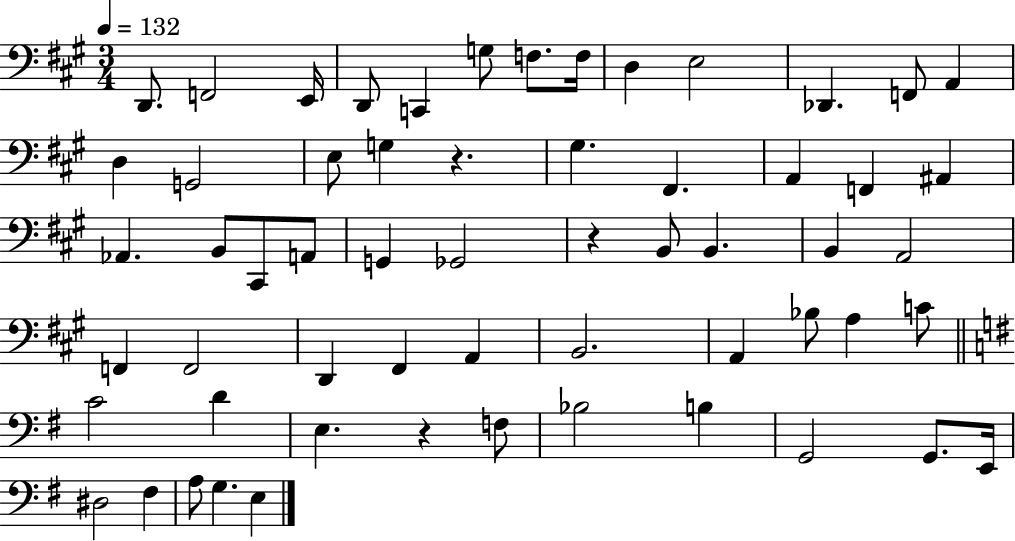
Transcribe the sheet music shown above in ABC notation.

X:1
T:
M:3/4
L:1/8
Q:1/4=132
K:A clef=bass
D,,3/2 =F,,4 E,,/2 | D,, =C,,2 =G, =F,3/2 =F,/2 | D,2 E,4 | _D,,3 =F,, A,,2 |
D,2 =G,,4 | E, =G,2 z3 | G,3 F,,3 | A,,2 =F,,2 ^A,,2 |
_A,,3 B,, C,, =A,, | =G,,2 _G,,4 | z2 B,, B,,3 | B,,2 A,,4 |
=F,,2 =F,,4 | D,,2 F,,2 A,,2 | B,,6 | A,,2 _B, A,2 =C ||
K:G clef=bass
C4 D2 | E,3 z2 =F, | _B,4 =B,2 | G,,4 G,,3/2 E,,/2 |
^D,4 F,2 | A, G,3 E,2 |]